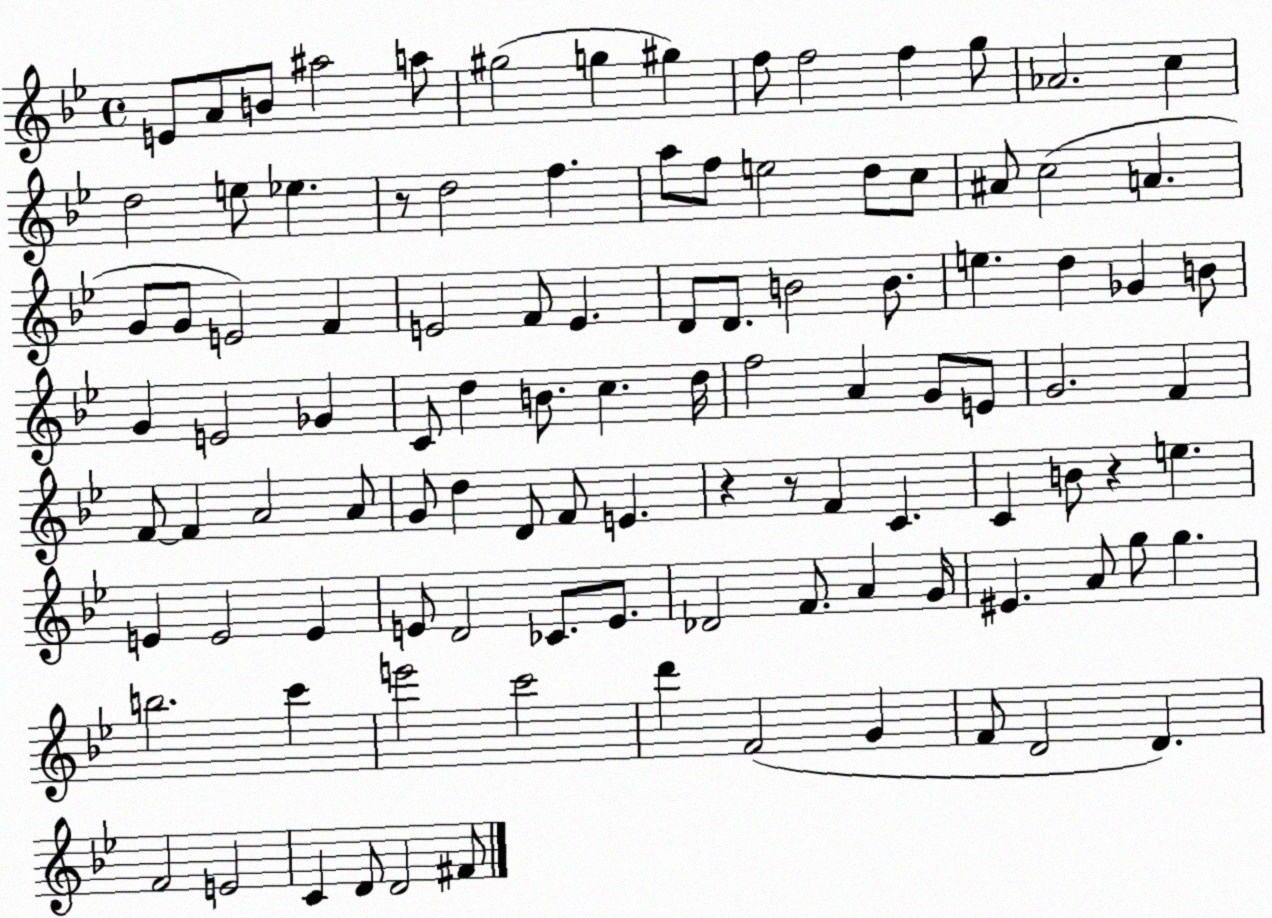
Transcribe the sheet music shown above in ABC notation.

X:1
T:
M:C
L:1/8
K:Bb
=E A =B ^a4 =a | (^g4 =g2 ^g2) | f f4 f2 g | _A6 c2 |
d4 =e _e3 | z d4 f3 | a f =e4 d c | ^A (c4 =A3 |
G G =E4) F2 | =E4 F =E3 | D D3/2 =B4 =B3/2 | =e3 d2 _G2 =B |
G2 =E4 _G2 | C d2 =B3/2 c3 d/2 | f4 A2 G =E | G6 F2 |
F- F2 A4 A | G d2 D F =E3 | z2 z F2 C3 | C2 =B z2 =e3 |
=E2 =E4 =E2 | =E D4 _C3/2 =E3/2 | _D4 F3/2 A2 G/2 | ^E3 A g g3 |
=b6 c'2 | =e'4 c'4 | d'2 (F4 G2 | F D4 D3) |
F4 =E4 | C2 D D4 ^F |]